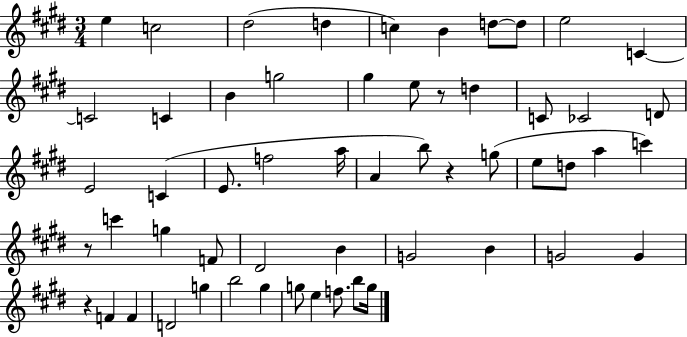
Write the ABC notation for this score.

X:1
T:
M:3/4
L:1/8
K:E
e2 =c4 | (d4 =d2 | =c2) B2 =d- =d | e4 =C2- |
=C4 =C2 | B2 =g4 | g2 e z =d2 | =C _C4 =D |
E4 (=C2 | E3/2 =f4 a/2 | A2 b) z2 (=g | e =d a2 =c'2) |
z =c'2 =g2 =F | D4 B2 | =G4 B2 | =G4 =G2 |
z2 =F2 =F2 | =D4 =g2 | b4 g2 | =g e2 =f3/2 b =g/2 |]